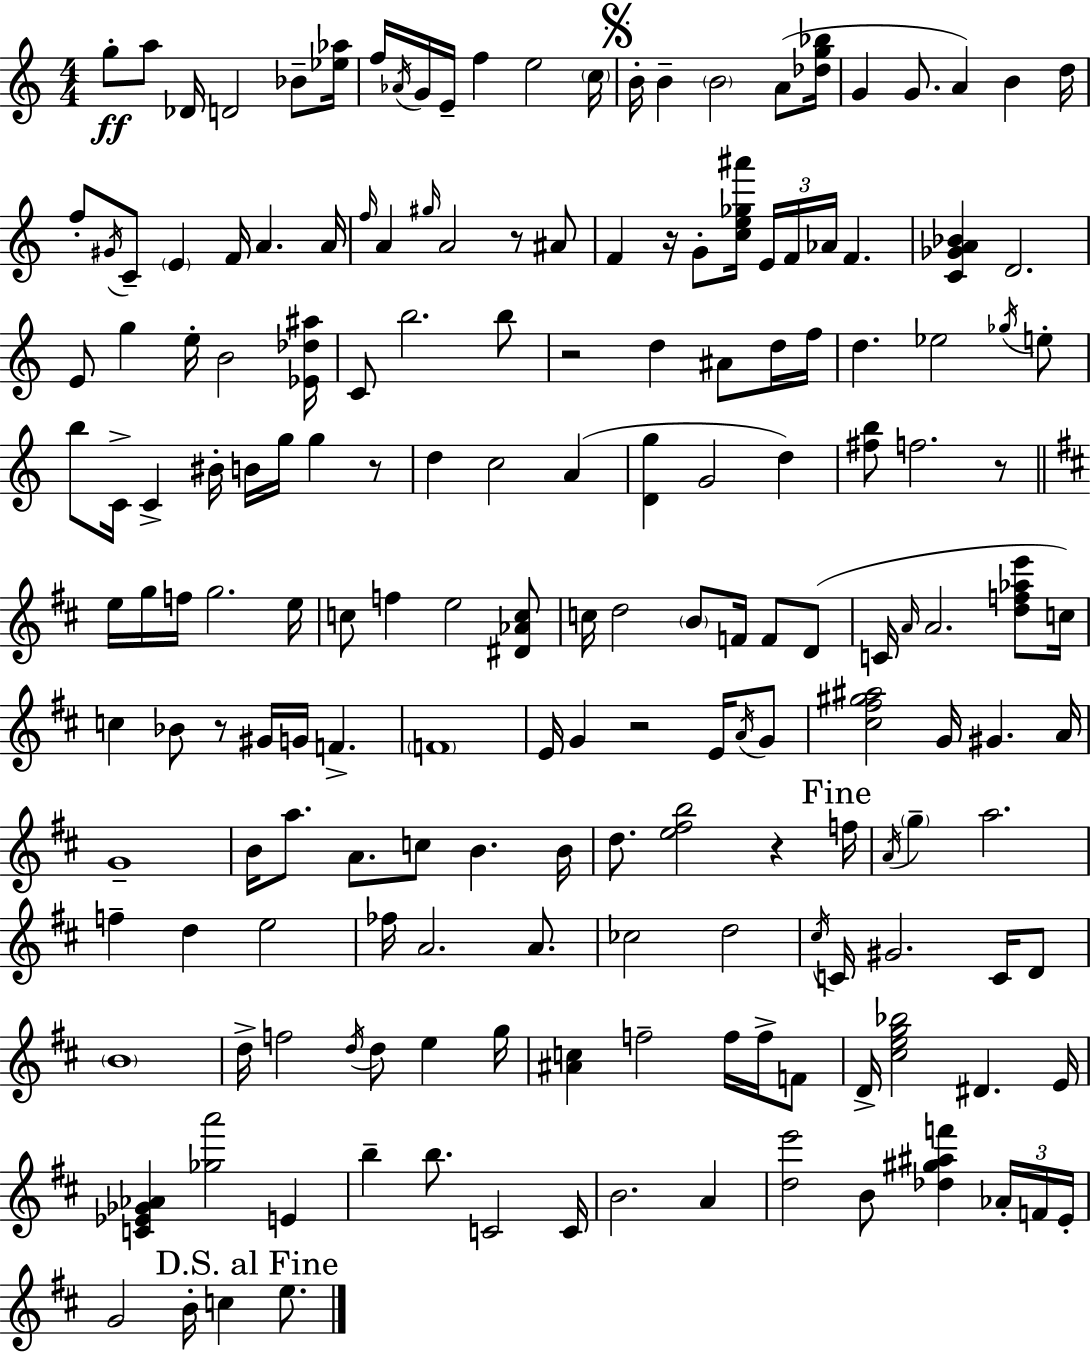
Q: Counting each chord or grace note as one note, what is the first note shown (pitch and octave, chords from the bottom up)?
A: G5